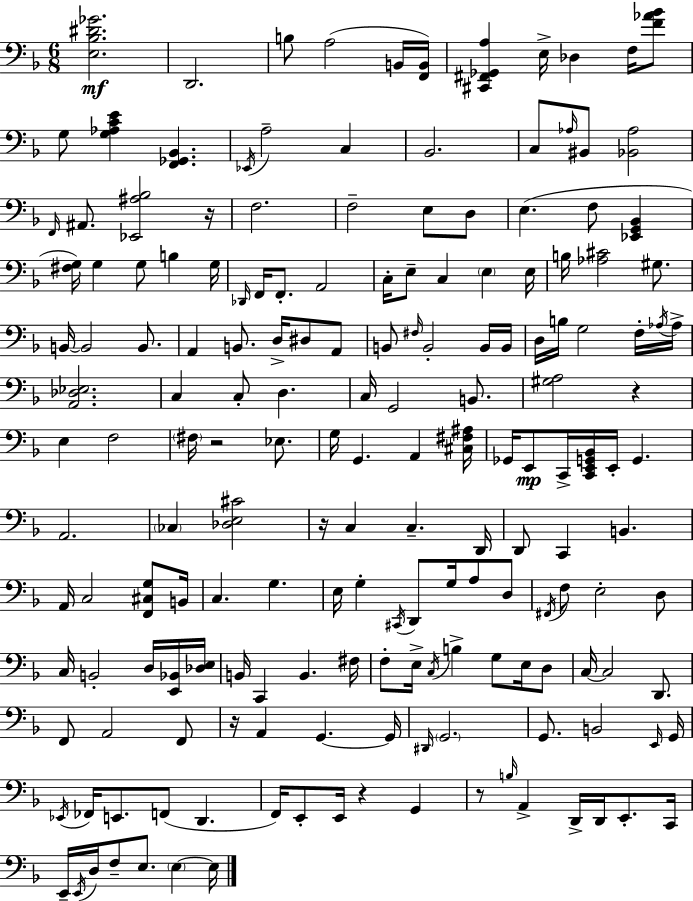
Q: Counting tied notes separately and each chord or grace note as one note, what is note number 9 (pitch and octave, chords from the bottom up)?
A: Db3